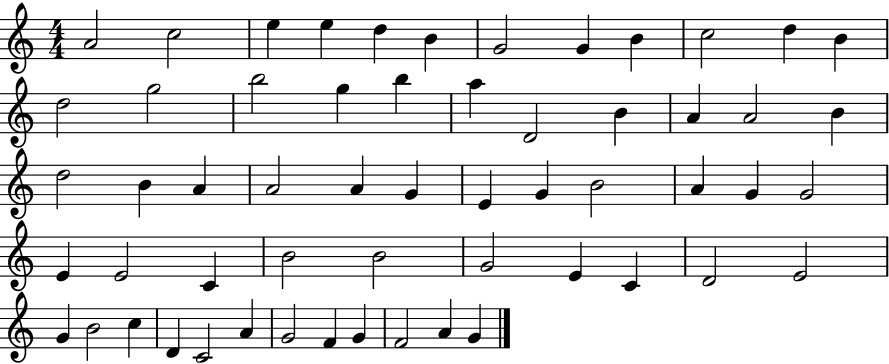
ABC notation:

X:1
T:
M:4/4
L:1/8
K:C
A4 c4 | e2 e2 d2 B2 | G4 G2 B2 | c4 d2 B2 |
d4 g4 | b4 g2 b2 | a2 D4 B2 | A2 A4 B2 |
d4 B2 A2 | A4 A2 G2 | E2 G2 B4 | A2 G2 G4 |
E2 E4 C2 | B4 B4 | G4 E2 C2 | D4 E4 |
G2 B4 c2 | D2 C4 A2 | G4 F2 G2 | F4 A2 G2 |]